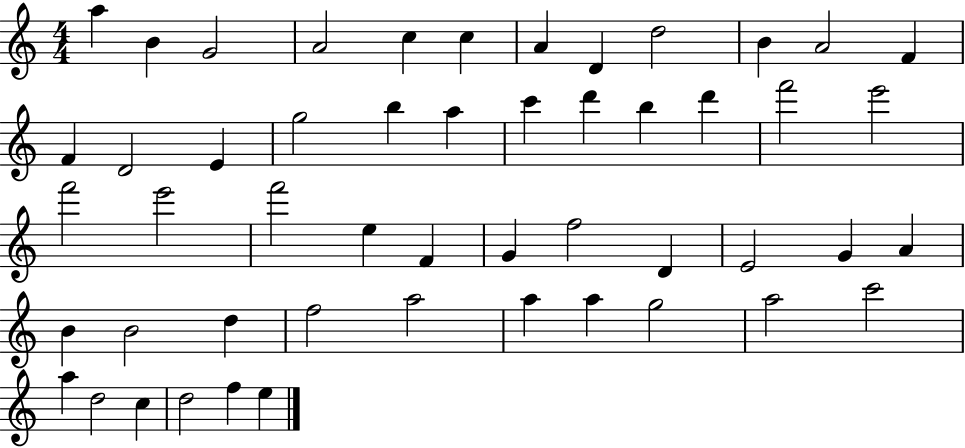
X:1
T:
M:4/4
L:1/8
K:C
a2 B2 G4 | A4 c2 c2 | A2 D2 d4 | B2 A4 F2 |
F2 D4 E2 | g4 b2 a2 | c'2 d'2 b2 d'2 | f'4 e'4 |
f'4 e'4 | f'4 e2 F2 | G2 f4 D2 | E4 G2 A2 |
B2 B4 d2 | f4 a4 | a2 a2 g4 | a4 c'4 |
a2 d4 c2 | d4 f2 e2 |]